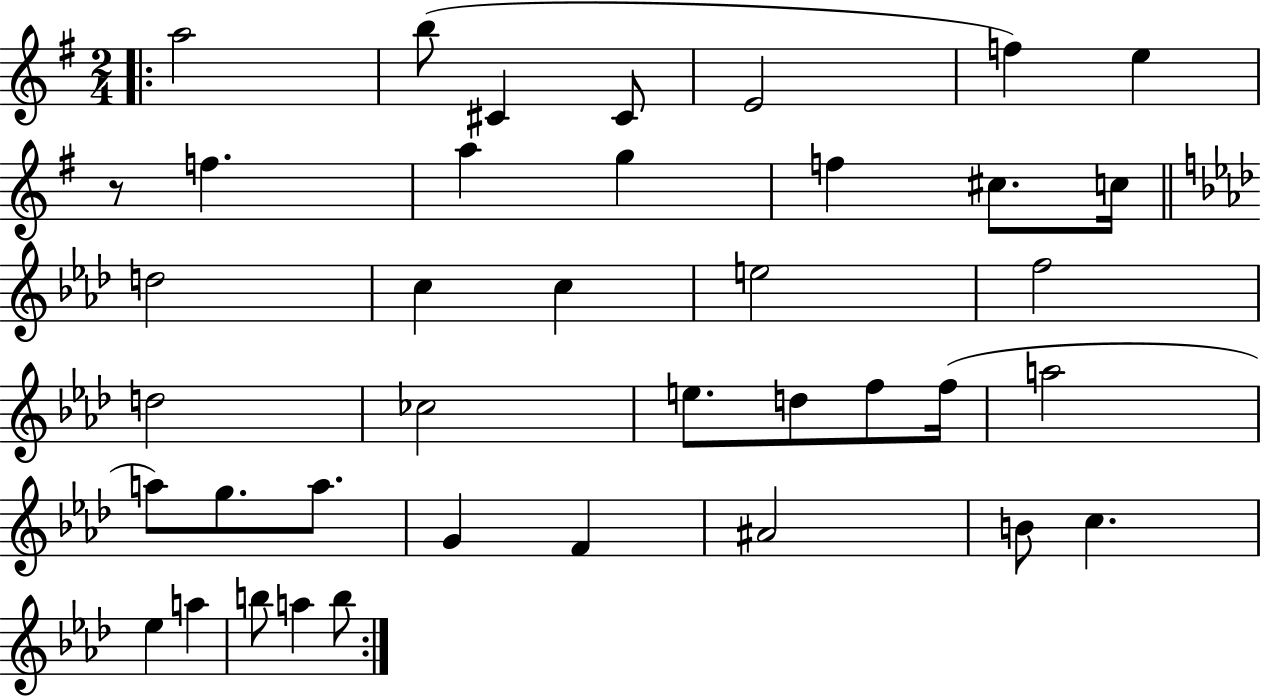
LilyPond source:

{
  \clef treble
  \numericTimeSignature
  \time 2/4
  \key g \major
  \repeat volta 2 { \bar ".|:" a''2 | b''8( cis'4 cis'8 | e'2 | f''4) e''4 | \break r8 f''4. | a''4 g''4 | f''4 cis''8. c''16 | \bar "||" \break \key aes \major d''2 | c''4 c''4 | e''2 | f''2 | \break d''2 | ces''2 | e''8. d''8 f''8 f''16( | a''2 | \break a''8) g''8. a''8. | g'4 f'4 | ais'2 | b'8 c''4. | \break ees''4 a''4 | b''8 a''4 b''8 | }
}